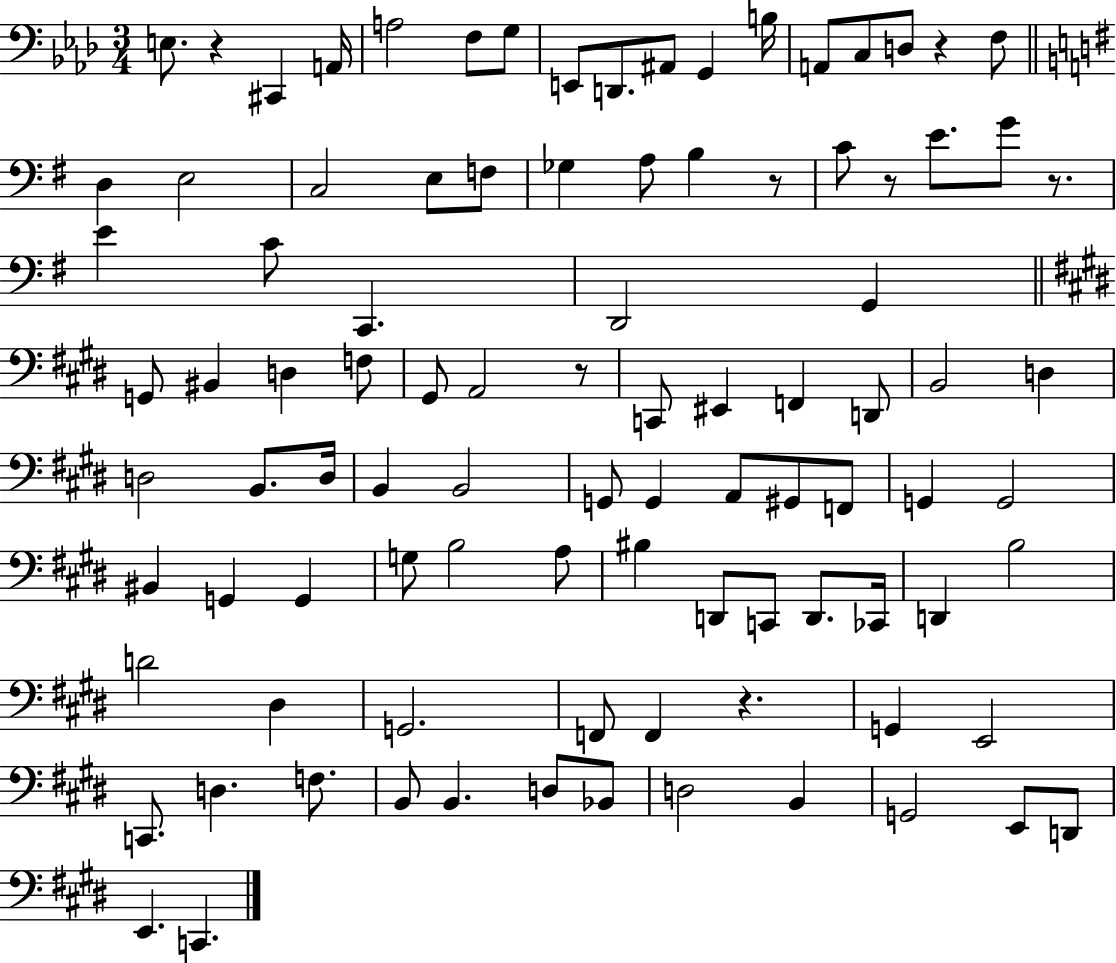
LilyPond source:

{
  \clef bass
  \numericTimeSignature
  \time 3/4
  \key aes \major
  e8. r4 cis,4 a,16 | a2 f8 g8 | e,8 d,8. ais,8 g,4 b16 | a,8 c8 d8 r4 f8 | \break \bar "||" \break \key g \major d4 e2 | c2 e8 f8 | ges4 a8 b4 r8 | c'8 r8 e'8. g'8 r8. | \break e'4 c'8 c,4. | d,2 g,4 | \bar "||" \break \key e \major g,8 bis,4 d4 f8 | gis,8 a,2 r8 | c,8 eis,4 f,4 d,8 | b,2 d4 | \break d2 b,8. d16 | b,4 b,2 | g,8 g,4 a,8 gis,8 f,8 | g,4 g,2 | \break bis,4 g,4 g,4 | g8 b2 a8 | bis4 d,8 c,8 d,8. ces,16 | d,4 b2 | \break d'2 dis4 | g,2. | f,8 f,4 r4. | g,4 e,2 | \break c,8. d4. f8. | b,8 b,4. d8 bes,8 | d2 b,4 | g,2 e,8 d,8 | \break e,4. c,4. | \bar "|."
}